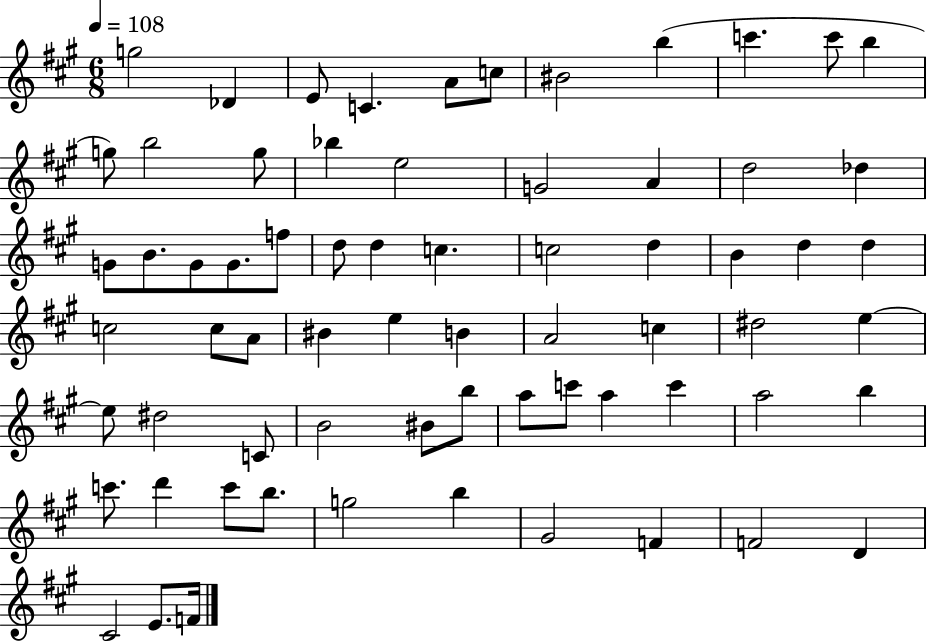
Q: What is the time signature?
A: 6/8